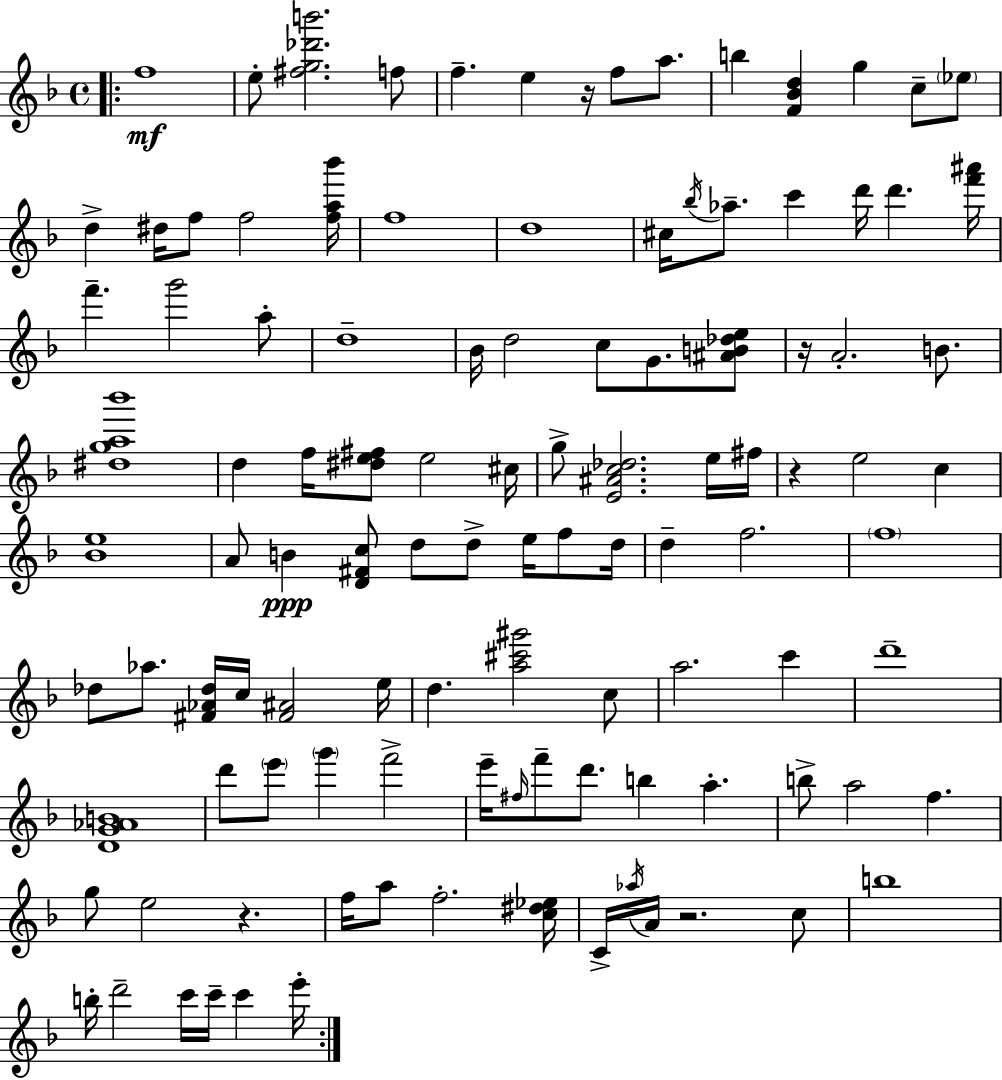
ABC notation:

X:1
T:
M:C
L:1/8
K:F
|: !mf!f8 | .e [^fg_d'=b']6 =f | !tenuto!f3 e2 z/2 f a3/2 | =b2 [F_Bd]2 g2 !tenuto!c _e |
!accent!d2 ^d/2 f f4 [fab']/2 | f8 | d8 | ^c/2 {/b/2} !tenuto!_a3/2 =c'2 d'/2 d'3 [f'^a']/2 |
!tenuto!f'3 g'4 .a | !tenuto!d8 | B/2 d4 c G3/2 [^A=B_de] | z/2 .A6 =B3/2 |
[^dgab']8 | d2 f/2 [^de^f] e4 ^c/2 | !accent!g [E^Ac_d]6 e/2 ^f/2 | z2 e4 c2 |
[Be]8 | A !ppp!=B2 [D^Fc] d !accent!d e/2 =f d/2 | !tenuto!d2 f6 | f8 |
_d _a3/2 [^F_A_d]/2 c/2 [^F^A]4 e/2 | d3 [a^c'^g']4 =c | a6 c'2 | !tenuto!d'8 |
[DG_A=B]8 | d' e' g'2 !accent!f'4 | !tenuto!e'/2 {^f/2} !tenuto!=f' d'3/2 =b2 .a3 | !accent!=b a4 f3 |
g e4 z3 | f/2 a .f6 [c^d_e]/2 | !accent!C/2 {/_a/2} =A/2 z6 c | =b8 |
.=b/2 !tenuto!d'4 c'/2 !tenuto!c'/2 c'2 .e'/2 :|